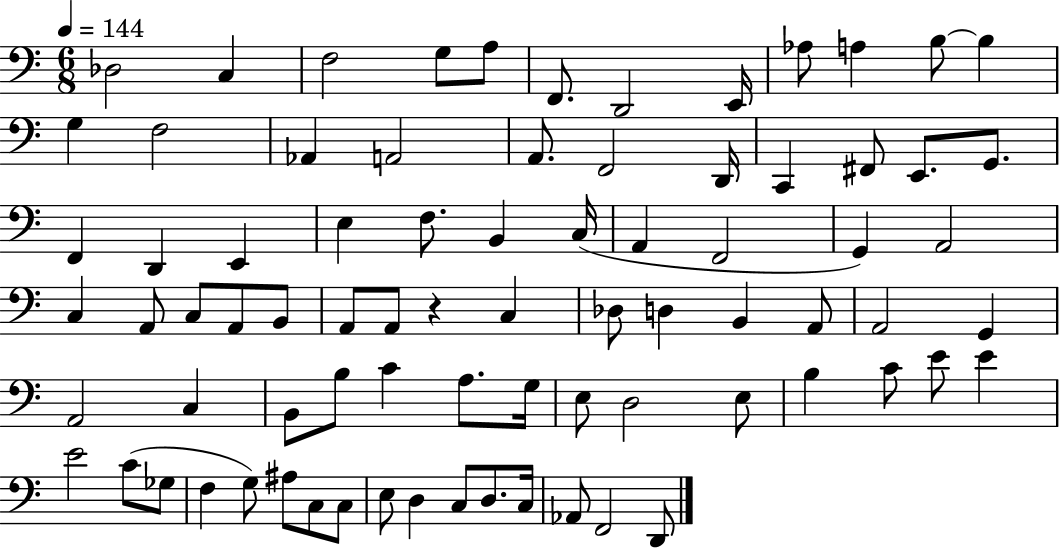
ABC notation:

X:1
T:
M:6/8
L:1/8
Q:1/4=144
K:C clef=bass
_D,4 C,2 | F,4 G, A, | F,,3/2 D,,4 E,,/2 | _A, =A,2 B,- B,2 |
G,2 F,4 | _A,,2 =A,,4 | A,,3/2 F,,4 D,,/2 | C,,2 ^F,, E,,3/2 G,,3/2 |
F,,2 D,,2 E,,2 | E,2 F,3/2 B,,2 (C,/2 | A,,2 F,,4 | G,,2) A,,4 |
C,2 A,, C, A,, B,, | A,, A,, z2 C,2 | _D, =D,2 B,,2 A,, | A,,4 G,,2 |
A,,4 C,2 | B,, B, C2 A,3/2 G,/2 | E, D,4 E, | B,2 C E E2 |
E4 (C _G, | F,2 G,) ^A, C, C, | E, D,2 C, D,3/2 C,/2 | _A,, F,,4 D,, |]